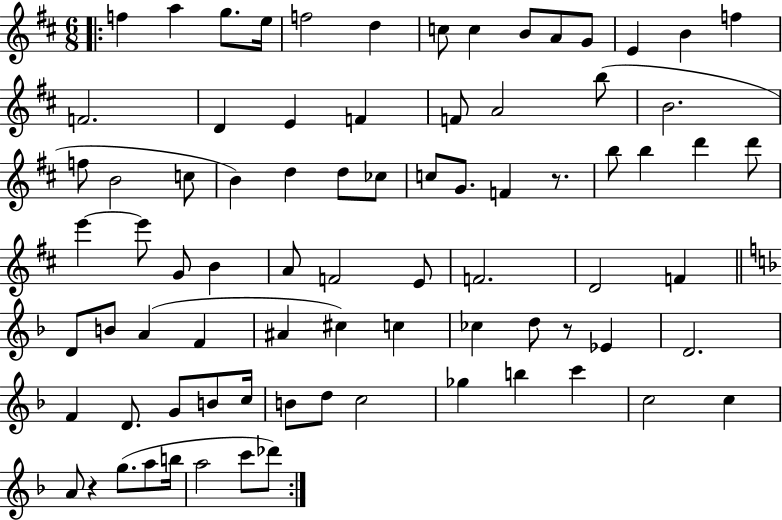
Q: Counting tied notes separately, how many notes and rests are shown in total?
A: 80